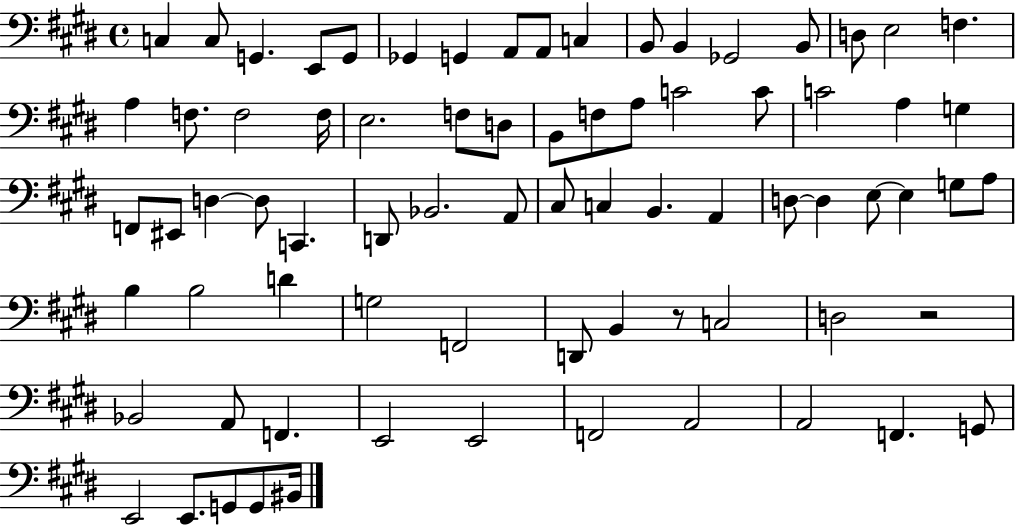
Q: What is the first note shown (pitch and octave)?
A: C3